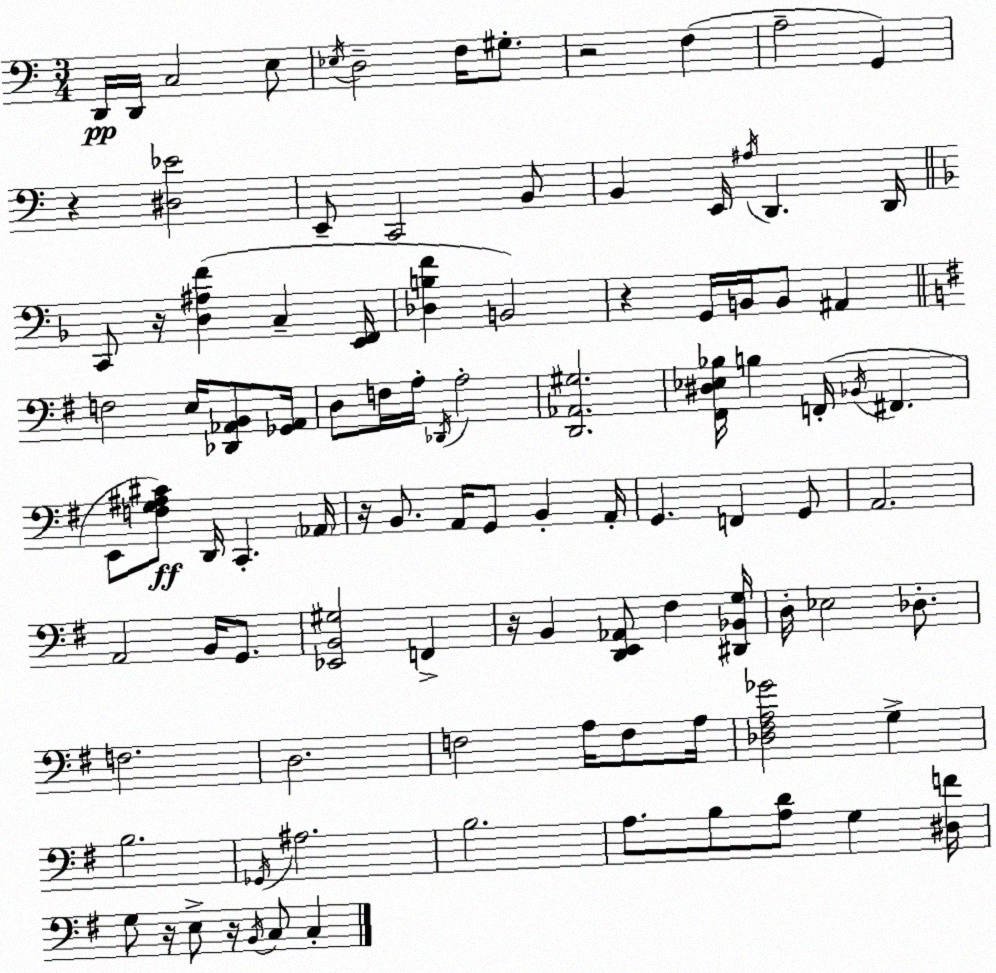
X:1
T:
M:3/4
L:1/8
K:C clef=bass
!pp!D,,/2 D,,/2 C,4 E, | {/_E,/2} !tenuto!D,4 F,/2 .^G,3/2 | z4 (F,2 | !tenuto!A,4 G,,2) |
z2 [^D,_E]4 | !tenuto!E,, C,,4 B,, | B,,2 E,,/2 {/^A,/2} D,,3 D,,/2 ||
K:Dm clef=bass
C,, z/2 ([D,^A,F]2 !tenuto!C,2 [E,,F,,]/2 | [_D,=B,F]2 =B,,4) | z2 G,,/2 =B,,/2 =B,, ^A,,2 ||
K:G clef=bass
=F,4 E,/2 [_D,,_A,,B,,] [_G,,_A,,]/2 | D, =F,/2 .A,/2 {/_D,,/2} .A,4 | [D,,_A,,^G,]6 | [F,,^D,_E,_B,]/2 =B,2 (.=F,,/2 {/_B,,/2} ^F,,3 |
E,, !ff![=F,G,^A,^C]) D,,/2 .=C,,3 _A,,/2 | z/2 B,,3/2 A,,/2 G,, .B,,2 .A,,/2 | G,,3 =F,,2 G,, | A,,6 |
A,,4 B,,/2 G,,3/2 | [_E,,B,,^G,]4 !accent!=F,,2 | z/2 B,,2 [D,,E,,_A,,] F,2 [^D,,_B,,G,]/2 | .D,/2 _E,4 ._D,3/2 |
=F,6 | D,6 | =F,4 A,/2 =F, A,/2 | [_D,F,A,_G]4 !accent!=G,2 |
B,6 | {/_G,,/2} ^A,6 | B,6 | A,3/2 B, [A,D] G,2 [^D,=F]/2 |
G, z/2 !accent!E, z/2 {/B,,/2} C, .C,2 |]